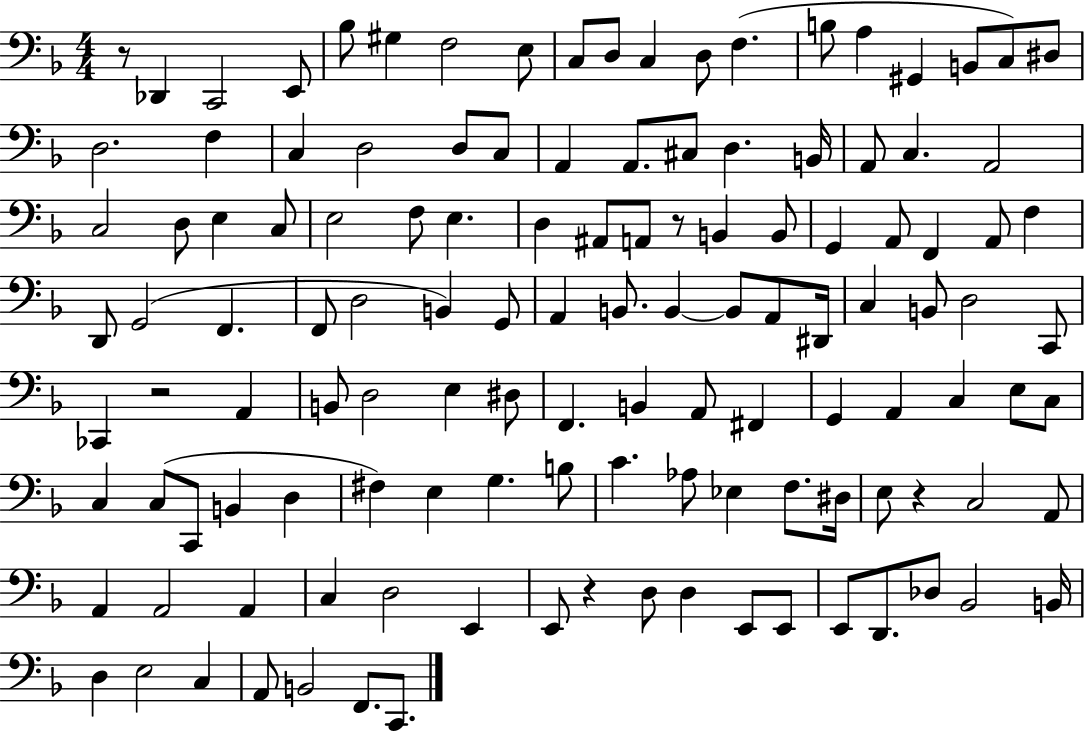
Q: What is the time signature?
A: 4/4